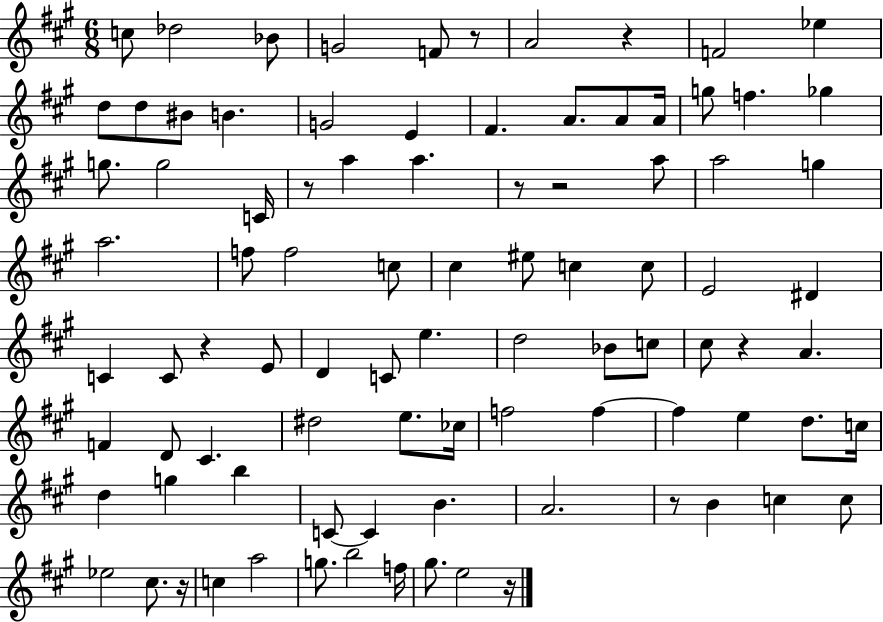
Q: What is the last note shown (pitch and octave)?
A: E5